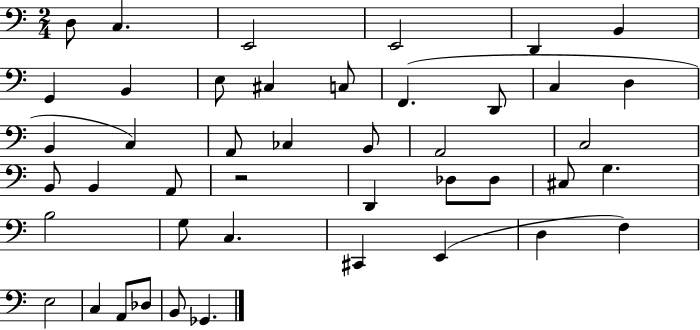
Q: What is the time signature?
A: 2/4